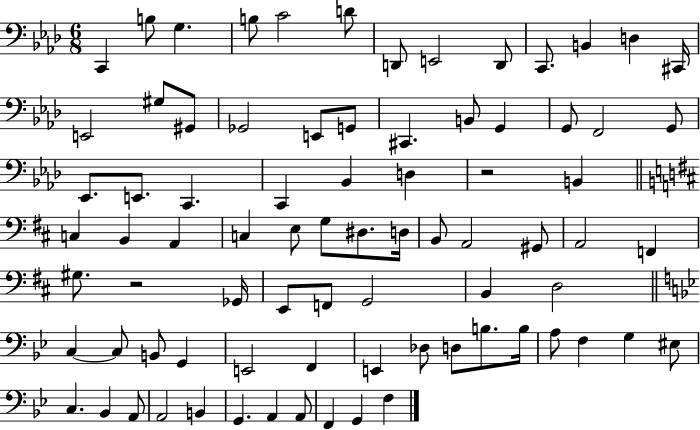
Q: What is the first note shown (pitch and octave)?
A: C2